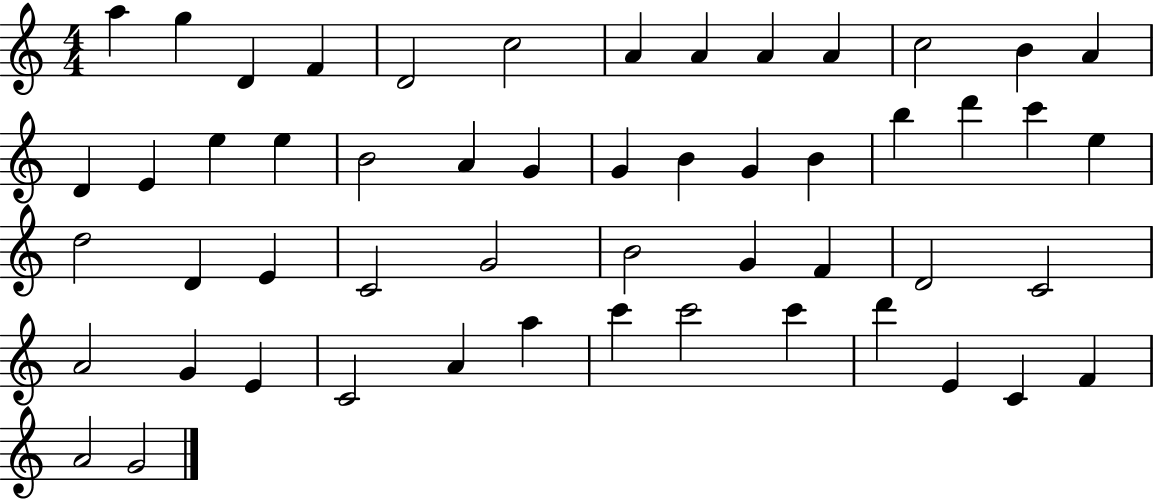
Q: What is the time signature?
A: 4/4